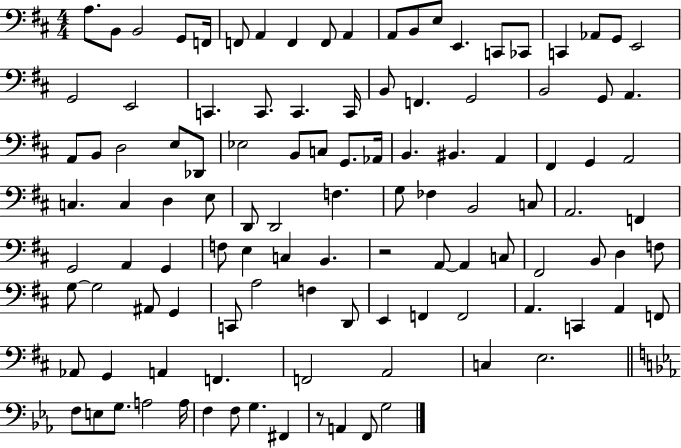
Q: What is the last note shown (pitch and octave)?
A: G3